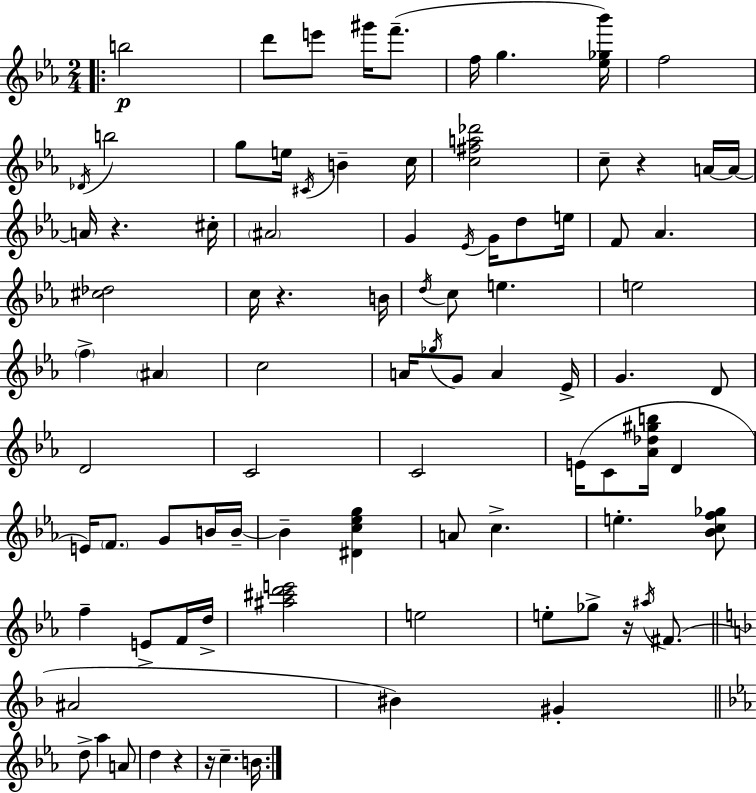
X:1
T:
M:2/4
L:1/8
K:Eb
|: !p!=b4 | d' =e' ^g'/2 (!tenuto!f'3/2 | f/2 g3 [e_gb']/2) | f4 |
{/_D/2} =b4 | g =e/2 {/^C/2} !tenuto!=B2 =c/2 | [c^f=a_d']4 | !tenuto!c z2 =A/2- =A/2- |
=A/2 z3 .^c/2 | ^A4 | G2 {/E/2} G/2 d =e/2 | F A3 |
[^c_d]4 | c/2 z3 =B/2 | {/d/2} c =e3 | =e4 |
!accent!f2 ^A2 | c4 | =A/2 {/_g/2} =G =A2 !accent!E/2 | G3 D |
D4 | C4 | C4 | (=E/2 C [A_d^g=b]/2 =D2 |
=E/2) F3/2 G =B/2 !tenuto!=B/2- | !tenuto!=B2 [^Dceg]2 | =A !accent!c3 | .=e3 [Bcf_g] |
!tenuto!f2 !accent!=E F/2 !accent!d/2 | [^a^c'd'=e']4 | =e4 | .=e !accent!_g z/2 {/^a/2} (^F3/2 ||
K:F
^A4 | ^B2) .^G2 ||
K:Cm
!accent!d a2 =A | d2 z2 | z/2 !tenuto!c3 =B/2 :|